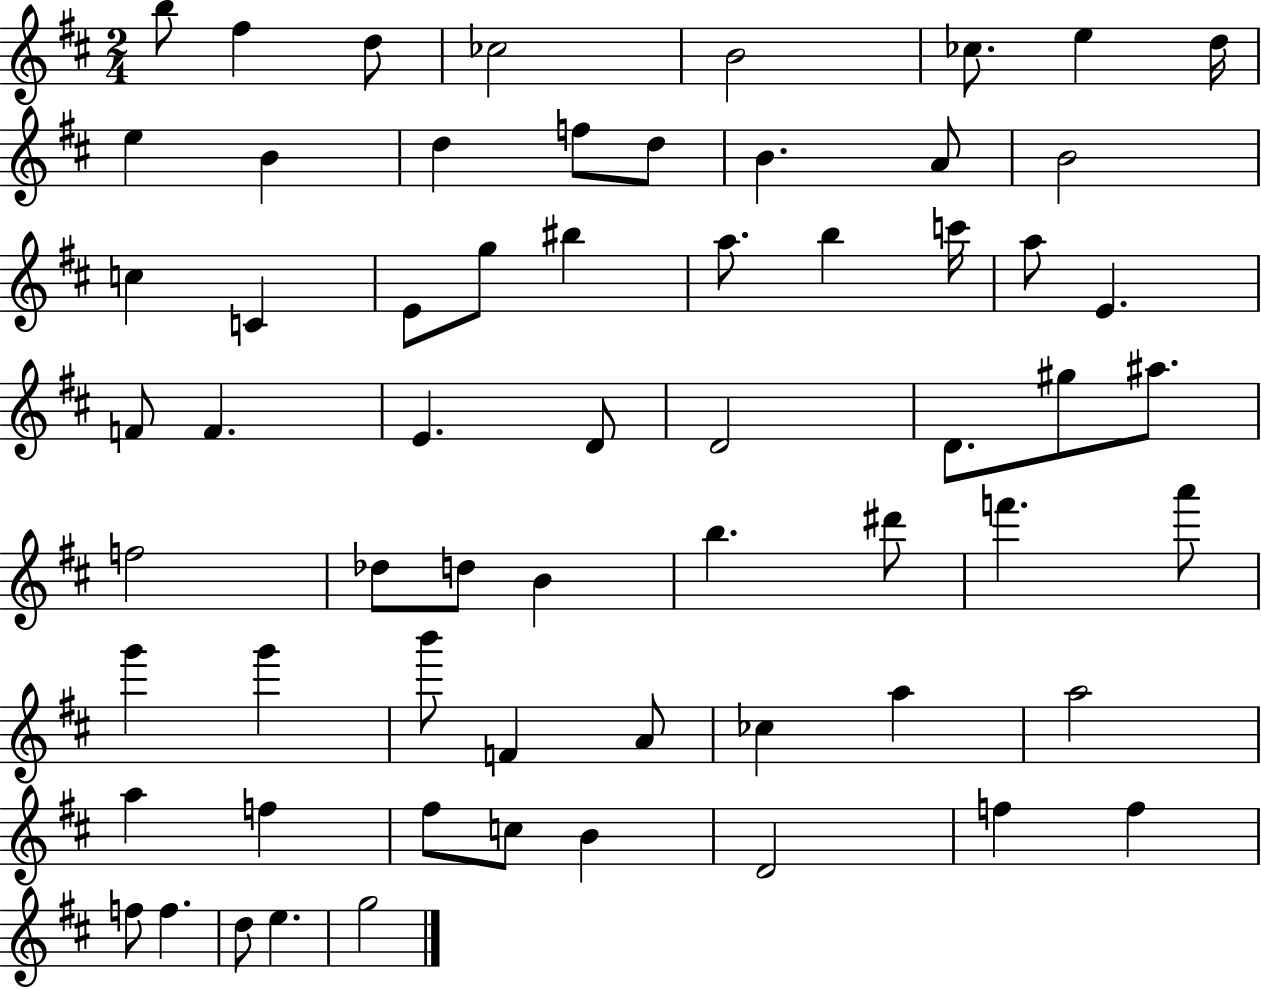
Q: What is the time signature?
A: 2/4